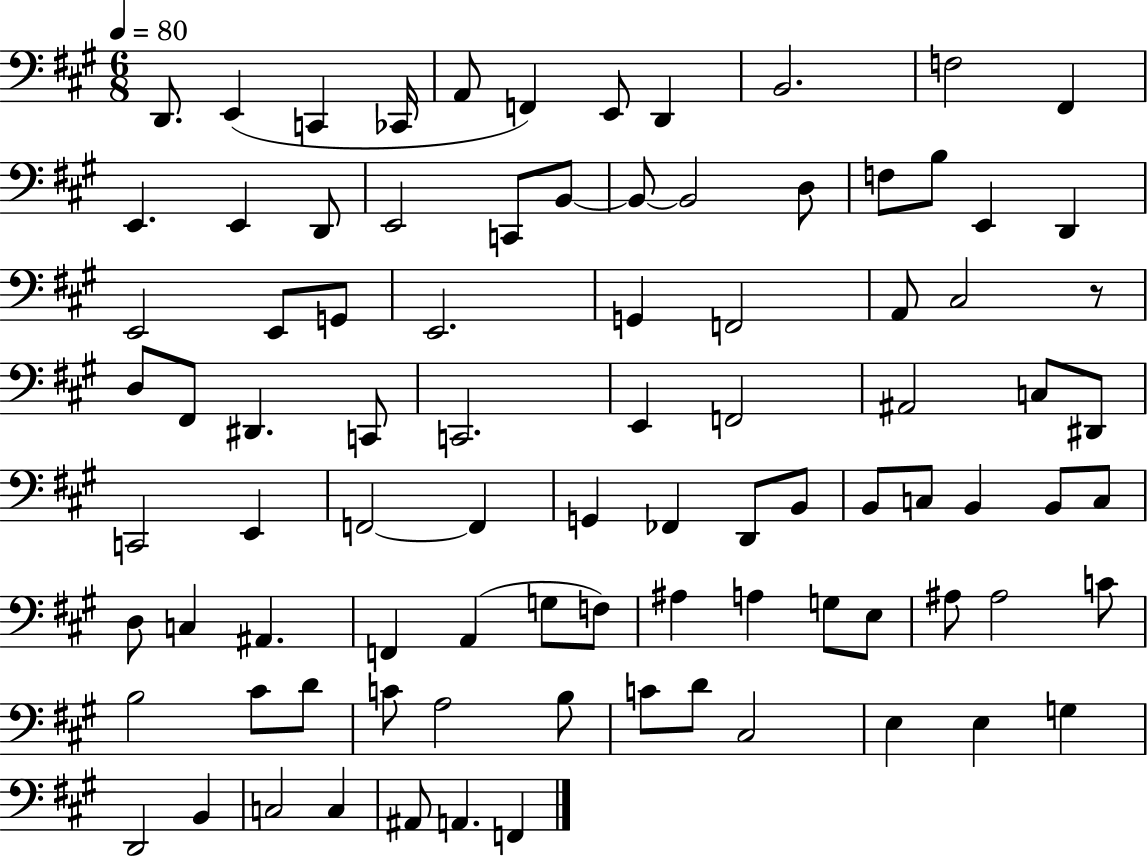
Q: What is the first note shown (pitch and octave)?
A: D2